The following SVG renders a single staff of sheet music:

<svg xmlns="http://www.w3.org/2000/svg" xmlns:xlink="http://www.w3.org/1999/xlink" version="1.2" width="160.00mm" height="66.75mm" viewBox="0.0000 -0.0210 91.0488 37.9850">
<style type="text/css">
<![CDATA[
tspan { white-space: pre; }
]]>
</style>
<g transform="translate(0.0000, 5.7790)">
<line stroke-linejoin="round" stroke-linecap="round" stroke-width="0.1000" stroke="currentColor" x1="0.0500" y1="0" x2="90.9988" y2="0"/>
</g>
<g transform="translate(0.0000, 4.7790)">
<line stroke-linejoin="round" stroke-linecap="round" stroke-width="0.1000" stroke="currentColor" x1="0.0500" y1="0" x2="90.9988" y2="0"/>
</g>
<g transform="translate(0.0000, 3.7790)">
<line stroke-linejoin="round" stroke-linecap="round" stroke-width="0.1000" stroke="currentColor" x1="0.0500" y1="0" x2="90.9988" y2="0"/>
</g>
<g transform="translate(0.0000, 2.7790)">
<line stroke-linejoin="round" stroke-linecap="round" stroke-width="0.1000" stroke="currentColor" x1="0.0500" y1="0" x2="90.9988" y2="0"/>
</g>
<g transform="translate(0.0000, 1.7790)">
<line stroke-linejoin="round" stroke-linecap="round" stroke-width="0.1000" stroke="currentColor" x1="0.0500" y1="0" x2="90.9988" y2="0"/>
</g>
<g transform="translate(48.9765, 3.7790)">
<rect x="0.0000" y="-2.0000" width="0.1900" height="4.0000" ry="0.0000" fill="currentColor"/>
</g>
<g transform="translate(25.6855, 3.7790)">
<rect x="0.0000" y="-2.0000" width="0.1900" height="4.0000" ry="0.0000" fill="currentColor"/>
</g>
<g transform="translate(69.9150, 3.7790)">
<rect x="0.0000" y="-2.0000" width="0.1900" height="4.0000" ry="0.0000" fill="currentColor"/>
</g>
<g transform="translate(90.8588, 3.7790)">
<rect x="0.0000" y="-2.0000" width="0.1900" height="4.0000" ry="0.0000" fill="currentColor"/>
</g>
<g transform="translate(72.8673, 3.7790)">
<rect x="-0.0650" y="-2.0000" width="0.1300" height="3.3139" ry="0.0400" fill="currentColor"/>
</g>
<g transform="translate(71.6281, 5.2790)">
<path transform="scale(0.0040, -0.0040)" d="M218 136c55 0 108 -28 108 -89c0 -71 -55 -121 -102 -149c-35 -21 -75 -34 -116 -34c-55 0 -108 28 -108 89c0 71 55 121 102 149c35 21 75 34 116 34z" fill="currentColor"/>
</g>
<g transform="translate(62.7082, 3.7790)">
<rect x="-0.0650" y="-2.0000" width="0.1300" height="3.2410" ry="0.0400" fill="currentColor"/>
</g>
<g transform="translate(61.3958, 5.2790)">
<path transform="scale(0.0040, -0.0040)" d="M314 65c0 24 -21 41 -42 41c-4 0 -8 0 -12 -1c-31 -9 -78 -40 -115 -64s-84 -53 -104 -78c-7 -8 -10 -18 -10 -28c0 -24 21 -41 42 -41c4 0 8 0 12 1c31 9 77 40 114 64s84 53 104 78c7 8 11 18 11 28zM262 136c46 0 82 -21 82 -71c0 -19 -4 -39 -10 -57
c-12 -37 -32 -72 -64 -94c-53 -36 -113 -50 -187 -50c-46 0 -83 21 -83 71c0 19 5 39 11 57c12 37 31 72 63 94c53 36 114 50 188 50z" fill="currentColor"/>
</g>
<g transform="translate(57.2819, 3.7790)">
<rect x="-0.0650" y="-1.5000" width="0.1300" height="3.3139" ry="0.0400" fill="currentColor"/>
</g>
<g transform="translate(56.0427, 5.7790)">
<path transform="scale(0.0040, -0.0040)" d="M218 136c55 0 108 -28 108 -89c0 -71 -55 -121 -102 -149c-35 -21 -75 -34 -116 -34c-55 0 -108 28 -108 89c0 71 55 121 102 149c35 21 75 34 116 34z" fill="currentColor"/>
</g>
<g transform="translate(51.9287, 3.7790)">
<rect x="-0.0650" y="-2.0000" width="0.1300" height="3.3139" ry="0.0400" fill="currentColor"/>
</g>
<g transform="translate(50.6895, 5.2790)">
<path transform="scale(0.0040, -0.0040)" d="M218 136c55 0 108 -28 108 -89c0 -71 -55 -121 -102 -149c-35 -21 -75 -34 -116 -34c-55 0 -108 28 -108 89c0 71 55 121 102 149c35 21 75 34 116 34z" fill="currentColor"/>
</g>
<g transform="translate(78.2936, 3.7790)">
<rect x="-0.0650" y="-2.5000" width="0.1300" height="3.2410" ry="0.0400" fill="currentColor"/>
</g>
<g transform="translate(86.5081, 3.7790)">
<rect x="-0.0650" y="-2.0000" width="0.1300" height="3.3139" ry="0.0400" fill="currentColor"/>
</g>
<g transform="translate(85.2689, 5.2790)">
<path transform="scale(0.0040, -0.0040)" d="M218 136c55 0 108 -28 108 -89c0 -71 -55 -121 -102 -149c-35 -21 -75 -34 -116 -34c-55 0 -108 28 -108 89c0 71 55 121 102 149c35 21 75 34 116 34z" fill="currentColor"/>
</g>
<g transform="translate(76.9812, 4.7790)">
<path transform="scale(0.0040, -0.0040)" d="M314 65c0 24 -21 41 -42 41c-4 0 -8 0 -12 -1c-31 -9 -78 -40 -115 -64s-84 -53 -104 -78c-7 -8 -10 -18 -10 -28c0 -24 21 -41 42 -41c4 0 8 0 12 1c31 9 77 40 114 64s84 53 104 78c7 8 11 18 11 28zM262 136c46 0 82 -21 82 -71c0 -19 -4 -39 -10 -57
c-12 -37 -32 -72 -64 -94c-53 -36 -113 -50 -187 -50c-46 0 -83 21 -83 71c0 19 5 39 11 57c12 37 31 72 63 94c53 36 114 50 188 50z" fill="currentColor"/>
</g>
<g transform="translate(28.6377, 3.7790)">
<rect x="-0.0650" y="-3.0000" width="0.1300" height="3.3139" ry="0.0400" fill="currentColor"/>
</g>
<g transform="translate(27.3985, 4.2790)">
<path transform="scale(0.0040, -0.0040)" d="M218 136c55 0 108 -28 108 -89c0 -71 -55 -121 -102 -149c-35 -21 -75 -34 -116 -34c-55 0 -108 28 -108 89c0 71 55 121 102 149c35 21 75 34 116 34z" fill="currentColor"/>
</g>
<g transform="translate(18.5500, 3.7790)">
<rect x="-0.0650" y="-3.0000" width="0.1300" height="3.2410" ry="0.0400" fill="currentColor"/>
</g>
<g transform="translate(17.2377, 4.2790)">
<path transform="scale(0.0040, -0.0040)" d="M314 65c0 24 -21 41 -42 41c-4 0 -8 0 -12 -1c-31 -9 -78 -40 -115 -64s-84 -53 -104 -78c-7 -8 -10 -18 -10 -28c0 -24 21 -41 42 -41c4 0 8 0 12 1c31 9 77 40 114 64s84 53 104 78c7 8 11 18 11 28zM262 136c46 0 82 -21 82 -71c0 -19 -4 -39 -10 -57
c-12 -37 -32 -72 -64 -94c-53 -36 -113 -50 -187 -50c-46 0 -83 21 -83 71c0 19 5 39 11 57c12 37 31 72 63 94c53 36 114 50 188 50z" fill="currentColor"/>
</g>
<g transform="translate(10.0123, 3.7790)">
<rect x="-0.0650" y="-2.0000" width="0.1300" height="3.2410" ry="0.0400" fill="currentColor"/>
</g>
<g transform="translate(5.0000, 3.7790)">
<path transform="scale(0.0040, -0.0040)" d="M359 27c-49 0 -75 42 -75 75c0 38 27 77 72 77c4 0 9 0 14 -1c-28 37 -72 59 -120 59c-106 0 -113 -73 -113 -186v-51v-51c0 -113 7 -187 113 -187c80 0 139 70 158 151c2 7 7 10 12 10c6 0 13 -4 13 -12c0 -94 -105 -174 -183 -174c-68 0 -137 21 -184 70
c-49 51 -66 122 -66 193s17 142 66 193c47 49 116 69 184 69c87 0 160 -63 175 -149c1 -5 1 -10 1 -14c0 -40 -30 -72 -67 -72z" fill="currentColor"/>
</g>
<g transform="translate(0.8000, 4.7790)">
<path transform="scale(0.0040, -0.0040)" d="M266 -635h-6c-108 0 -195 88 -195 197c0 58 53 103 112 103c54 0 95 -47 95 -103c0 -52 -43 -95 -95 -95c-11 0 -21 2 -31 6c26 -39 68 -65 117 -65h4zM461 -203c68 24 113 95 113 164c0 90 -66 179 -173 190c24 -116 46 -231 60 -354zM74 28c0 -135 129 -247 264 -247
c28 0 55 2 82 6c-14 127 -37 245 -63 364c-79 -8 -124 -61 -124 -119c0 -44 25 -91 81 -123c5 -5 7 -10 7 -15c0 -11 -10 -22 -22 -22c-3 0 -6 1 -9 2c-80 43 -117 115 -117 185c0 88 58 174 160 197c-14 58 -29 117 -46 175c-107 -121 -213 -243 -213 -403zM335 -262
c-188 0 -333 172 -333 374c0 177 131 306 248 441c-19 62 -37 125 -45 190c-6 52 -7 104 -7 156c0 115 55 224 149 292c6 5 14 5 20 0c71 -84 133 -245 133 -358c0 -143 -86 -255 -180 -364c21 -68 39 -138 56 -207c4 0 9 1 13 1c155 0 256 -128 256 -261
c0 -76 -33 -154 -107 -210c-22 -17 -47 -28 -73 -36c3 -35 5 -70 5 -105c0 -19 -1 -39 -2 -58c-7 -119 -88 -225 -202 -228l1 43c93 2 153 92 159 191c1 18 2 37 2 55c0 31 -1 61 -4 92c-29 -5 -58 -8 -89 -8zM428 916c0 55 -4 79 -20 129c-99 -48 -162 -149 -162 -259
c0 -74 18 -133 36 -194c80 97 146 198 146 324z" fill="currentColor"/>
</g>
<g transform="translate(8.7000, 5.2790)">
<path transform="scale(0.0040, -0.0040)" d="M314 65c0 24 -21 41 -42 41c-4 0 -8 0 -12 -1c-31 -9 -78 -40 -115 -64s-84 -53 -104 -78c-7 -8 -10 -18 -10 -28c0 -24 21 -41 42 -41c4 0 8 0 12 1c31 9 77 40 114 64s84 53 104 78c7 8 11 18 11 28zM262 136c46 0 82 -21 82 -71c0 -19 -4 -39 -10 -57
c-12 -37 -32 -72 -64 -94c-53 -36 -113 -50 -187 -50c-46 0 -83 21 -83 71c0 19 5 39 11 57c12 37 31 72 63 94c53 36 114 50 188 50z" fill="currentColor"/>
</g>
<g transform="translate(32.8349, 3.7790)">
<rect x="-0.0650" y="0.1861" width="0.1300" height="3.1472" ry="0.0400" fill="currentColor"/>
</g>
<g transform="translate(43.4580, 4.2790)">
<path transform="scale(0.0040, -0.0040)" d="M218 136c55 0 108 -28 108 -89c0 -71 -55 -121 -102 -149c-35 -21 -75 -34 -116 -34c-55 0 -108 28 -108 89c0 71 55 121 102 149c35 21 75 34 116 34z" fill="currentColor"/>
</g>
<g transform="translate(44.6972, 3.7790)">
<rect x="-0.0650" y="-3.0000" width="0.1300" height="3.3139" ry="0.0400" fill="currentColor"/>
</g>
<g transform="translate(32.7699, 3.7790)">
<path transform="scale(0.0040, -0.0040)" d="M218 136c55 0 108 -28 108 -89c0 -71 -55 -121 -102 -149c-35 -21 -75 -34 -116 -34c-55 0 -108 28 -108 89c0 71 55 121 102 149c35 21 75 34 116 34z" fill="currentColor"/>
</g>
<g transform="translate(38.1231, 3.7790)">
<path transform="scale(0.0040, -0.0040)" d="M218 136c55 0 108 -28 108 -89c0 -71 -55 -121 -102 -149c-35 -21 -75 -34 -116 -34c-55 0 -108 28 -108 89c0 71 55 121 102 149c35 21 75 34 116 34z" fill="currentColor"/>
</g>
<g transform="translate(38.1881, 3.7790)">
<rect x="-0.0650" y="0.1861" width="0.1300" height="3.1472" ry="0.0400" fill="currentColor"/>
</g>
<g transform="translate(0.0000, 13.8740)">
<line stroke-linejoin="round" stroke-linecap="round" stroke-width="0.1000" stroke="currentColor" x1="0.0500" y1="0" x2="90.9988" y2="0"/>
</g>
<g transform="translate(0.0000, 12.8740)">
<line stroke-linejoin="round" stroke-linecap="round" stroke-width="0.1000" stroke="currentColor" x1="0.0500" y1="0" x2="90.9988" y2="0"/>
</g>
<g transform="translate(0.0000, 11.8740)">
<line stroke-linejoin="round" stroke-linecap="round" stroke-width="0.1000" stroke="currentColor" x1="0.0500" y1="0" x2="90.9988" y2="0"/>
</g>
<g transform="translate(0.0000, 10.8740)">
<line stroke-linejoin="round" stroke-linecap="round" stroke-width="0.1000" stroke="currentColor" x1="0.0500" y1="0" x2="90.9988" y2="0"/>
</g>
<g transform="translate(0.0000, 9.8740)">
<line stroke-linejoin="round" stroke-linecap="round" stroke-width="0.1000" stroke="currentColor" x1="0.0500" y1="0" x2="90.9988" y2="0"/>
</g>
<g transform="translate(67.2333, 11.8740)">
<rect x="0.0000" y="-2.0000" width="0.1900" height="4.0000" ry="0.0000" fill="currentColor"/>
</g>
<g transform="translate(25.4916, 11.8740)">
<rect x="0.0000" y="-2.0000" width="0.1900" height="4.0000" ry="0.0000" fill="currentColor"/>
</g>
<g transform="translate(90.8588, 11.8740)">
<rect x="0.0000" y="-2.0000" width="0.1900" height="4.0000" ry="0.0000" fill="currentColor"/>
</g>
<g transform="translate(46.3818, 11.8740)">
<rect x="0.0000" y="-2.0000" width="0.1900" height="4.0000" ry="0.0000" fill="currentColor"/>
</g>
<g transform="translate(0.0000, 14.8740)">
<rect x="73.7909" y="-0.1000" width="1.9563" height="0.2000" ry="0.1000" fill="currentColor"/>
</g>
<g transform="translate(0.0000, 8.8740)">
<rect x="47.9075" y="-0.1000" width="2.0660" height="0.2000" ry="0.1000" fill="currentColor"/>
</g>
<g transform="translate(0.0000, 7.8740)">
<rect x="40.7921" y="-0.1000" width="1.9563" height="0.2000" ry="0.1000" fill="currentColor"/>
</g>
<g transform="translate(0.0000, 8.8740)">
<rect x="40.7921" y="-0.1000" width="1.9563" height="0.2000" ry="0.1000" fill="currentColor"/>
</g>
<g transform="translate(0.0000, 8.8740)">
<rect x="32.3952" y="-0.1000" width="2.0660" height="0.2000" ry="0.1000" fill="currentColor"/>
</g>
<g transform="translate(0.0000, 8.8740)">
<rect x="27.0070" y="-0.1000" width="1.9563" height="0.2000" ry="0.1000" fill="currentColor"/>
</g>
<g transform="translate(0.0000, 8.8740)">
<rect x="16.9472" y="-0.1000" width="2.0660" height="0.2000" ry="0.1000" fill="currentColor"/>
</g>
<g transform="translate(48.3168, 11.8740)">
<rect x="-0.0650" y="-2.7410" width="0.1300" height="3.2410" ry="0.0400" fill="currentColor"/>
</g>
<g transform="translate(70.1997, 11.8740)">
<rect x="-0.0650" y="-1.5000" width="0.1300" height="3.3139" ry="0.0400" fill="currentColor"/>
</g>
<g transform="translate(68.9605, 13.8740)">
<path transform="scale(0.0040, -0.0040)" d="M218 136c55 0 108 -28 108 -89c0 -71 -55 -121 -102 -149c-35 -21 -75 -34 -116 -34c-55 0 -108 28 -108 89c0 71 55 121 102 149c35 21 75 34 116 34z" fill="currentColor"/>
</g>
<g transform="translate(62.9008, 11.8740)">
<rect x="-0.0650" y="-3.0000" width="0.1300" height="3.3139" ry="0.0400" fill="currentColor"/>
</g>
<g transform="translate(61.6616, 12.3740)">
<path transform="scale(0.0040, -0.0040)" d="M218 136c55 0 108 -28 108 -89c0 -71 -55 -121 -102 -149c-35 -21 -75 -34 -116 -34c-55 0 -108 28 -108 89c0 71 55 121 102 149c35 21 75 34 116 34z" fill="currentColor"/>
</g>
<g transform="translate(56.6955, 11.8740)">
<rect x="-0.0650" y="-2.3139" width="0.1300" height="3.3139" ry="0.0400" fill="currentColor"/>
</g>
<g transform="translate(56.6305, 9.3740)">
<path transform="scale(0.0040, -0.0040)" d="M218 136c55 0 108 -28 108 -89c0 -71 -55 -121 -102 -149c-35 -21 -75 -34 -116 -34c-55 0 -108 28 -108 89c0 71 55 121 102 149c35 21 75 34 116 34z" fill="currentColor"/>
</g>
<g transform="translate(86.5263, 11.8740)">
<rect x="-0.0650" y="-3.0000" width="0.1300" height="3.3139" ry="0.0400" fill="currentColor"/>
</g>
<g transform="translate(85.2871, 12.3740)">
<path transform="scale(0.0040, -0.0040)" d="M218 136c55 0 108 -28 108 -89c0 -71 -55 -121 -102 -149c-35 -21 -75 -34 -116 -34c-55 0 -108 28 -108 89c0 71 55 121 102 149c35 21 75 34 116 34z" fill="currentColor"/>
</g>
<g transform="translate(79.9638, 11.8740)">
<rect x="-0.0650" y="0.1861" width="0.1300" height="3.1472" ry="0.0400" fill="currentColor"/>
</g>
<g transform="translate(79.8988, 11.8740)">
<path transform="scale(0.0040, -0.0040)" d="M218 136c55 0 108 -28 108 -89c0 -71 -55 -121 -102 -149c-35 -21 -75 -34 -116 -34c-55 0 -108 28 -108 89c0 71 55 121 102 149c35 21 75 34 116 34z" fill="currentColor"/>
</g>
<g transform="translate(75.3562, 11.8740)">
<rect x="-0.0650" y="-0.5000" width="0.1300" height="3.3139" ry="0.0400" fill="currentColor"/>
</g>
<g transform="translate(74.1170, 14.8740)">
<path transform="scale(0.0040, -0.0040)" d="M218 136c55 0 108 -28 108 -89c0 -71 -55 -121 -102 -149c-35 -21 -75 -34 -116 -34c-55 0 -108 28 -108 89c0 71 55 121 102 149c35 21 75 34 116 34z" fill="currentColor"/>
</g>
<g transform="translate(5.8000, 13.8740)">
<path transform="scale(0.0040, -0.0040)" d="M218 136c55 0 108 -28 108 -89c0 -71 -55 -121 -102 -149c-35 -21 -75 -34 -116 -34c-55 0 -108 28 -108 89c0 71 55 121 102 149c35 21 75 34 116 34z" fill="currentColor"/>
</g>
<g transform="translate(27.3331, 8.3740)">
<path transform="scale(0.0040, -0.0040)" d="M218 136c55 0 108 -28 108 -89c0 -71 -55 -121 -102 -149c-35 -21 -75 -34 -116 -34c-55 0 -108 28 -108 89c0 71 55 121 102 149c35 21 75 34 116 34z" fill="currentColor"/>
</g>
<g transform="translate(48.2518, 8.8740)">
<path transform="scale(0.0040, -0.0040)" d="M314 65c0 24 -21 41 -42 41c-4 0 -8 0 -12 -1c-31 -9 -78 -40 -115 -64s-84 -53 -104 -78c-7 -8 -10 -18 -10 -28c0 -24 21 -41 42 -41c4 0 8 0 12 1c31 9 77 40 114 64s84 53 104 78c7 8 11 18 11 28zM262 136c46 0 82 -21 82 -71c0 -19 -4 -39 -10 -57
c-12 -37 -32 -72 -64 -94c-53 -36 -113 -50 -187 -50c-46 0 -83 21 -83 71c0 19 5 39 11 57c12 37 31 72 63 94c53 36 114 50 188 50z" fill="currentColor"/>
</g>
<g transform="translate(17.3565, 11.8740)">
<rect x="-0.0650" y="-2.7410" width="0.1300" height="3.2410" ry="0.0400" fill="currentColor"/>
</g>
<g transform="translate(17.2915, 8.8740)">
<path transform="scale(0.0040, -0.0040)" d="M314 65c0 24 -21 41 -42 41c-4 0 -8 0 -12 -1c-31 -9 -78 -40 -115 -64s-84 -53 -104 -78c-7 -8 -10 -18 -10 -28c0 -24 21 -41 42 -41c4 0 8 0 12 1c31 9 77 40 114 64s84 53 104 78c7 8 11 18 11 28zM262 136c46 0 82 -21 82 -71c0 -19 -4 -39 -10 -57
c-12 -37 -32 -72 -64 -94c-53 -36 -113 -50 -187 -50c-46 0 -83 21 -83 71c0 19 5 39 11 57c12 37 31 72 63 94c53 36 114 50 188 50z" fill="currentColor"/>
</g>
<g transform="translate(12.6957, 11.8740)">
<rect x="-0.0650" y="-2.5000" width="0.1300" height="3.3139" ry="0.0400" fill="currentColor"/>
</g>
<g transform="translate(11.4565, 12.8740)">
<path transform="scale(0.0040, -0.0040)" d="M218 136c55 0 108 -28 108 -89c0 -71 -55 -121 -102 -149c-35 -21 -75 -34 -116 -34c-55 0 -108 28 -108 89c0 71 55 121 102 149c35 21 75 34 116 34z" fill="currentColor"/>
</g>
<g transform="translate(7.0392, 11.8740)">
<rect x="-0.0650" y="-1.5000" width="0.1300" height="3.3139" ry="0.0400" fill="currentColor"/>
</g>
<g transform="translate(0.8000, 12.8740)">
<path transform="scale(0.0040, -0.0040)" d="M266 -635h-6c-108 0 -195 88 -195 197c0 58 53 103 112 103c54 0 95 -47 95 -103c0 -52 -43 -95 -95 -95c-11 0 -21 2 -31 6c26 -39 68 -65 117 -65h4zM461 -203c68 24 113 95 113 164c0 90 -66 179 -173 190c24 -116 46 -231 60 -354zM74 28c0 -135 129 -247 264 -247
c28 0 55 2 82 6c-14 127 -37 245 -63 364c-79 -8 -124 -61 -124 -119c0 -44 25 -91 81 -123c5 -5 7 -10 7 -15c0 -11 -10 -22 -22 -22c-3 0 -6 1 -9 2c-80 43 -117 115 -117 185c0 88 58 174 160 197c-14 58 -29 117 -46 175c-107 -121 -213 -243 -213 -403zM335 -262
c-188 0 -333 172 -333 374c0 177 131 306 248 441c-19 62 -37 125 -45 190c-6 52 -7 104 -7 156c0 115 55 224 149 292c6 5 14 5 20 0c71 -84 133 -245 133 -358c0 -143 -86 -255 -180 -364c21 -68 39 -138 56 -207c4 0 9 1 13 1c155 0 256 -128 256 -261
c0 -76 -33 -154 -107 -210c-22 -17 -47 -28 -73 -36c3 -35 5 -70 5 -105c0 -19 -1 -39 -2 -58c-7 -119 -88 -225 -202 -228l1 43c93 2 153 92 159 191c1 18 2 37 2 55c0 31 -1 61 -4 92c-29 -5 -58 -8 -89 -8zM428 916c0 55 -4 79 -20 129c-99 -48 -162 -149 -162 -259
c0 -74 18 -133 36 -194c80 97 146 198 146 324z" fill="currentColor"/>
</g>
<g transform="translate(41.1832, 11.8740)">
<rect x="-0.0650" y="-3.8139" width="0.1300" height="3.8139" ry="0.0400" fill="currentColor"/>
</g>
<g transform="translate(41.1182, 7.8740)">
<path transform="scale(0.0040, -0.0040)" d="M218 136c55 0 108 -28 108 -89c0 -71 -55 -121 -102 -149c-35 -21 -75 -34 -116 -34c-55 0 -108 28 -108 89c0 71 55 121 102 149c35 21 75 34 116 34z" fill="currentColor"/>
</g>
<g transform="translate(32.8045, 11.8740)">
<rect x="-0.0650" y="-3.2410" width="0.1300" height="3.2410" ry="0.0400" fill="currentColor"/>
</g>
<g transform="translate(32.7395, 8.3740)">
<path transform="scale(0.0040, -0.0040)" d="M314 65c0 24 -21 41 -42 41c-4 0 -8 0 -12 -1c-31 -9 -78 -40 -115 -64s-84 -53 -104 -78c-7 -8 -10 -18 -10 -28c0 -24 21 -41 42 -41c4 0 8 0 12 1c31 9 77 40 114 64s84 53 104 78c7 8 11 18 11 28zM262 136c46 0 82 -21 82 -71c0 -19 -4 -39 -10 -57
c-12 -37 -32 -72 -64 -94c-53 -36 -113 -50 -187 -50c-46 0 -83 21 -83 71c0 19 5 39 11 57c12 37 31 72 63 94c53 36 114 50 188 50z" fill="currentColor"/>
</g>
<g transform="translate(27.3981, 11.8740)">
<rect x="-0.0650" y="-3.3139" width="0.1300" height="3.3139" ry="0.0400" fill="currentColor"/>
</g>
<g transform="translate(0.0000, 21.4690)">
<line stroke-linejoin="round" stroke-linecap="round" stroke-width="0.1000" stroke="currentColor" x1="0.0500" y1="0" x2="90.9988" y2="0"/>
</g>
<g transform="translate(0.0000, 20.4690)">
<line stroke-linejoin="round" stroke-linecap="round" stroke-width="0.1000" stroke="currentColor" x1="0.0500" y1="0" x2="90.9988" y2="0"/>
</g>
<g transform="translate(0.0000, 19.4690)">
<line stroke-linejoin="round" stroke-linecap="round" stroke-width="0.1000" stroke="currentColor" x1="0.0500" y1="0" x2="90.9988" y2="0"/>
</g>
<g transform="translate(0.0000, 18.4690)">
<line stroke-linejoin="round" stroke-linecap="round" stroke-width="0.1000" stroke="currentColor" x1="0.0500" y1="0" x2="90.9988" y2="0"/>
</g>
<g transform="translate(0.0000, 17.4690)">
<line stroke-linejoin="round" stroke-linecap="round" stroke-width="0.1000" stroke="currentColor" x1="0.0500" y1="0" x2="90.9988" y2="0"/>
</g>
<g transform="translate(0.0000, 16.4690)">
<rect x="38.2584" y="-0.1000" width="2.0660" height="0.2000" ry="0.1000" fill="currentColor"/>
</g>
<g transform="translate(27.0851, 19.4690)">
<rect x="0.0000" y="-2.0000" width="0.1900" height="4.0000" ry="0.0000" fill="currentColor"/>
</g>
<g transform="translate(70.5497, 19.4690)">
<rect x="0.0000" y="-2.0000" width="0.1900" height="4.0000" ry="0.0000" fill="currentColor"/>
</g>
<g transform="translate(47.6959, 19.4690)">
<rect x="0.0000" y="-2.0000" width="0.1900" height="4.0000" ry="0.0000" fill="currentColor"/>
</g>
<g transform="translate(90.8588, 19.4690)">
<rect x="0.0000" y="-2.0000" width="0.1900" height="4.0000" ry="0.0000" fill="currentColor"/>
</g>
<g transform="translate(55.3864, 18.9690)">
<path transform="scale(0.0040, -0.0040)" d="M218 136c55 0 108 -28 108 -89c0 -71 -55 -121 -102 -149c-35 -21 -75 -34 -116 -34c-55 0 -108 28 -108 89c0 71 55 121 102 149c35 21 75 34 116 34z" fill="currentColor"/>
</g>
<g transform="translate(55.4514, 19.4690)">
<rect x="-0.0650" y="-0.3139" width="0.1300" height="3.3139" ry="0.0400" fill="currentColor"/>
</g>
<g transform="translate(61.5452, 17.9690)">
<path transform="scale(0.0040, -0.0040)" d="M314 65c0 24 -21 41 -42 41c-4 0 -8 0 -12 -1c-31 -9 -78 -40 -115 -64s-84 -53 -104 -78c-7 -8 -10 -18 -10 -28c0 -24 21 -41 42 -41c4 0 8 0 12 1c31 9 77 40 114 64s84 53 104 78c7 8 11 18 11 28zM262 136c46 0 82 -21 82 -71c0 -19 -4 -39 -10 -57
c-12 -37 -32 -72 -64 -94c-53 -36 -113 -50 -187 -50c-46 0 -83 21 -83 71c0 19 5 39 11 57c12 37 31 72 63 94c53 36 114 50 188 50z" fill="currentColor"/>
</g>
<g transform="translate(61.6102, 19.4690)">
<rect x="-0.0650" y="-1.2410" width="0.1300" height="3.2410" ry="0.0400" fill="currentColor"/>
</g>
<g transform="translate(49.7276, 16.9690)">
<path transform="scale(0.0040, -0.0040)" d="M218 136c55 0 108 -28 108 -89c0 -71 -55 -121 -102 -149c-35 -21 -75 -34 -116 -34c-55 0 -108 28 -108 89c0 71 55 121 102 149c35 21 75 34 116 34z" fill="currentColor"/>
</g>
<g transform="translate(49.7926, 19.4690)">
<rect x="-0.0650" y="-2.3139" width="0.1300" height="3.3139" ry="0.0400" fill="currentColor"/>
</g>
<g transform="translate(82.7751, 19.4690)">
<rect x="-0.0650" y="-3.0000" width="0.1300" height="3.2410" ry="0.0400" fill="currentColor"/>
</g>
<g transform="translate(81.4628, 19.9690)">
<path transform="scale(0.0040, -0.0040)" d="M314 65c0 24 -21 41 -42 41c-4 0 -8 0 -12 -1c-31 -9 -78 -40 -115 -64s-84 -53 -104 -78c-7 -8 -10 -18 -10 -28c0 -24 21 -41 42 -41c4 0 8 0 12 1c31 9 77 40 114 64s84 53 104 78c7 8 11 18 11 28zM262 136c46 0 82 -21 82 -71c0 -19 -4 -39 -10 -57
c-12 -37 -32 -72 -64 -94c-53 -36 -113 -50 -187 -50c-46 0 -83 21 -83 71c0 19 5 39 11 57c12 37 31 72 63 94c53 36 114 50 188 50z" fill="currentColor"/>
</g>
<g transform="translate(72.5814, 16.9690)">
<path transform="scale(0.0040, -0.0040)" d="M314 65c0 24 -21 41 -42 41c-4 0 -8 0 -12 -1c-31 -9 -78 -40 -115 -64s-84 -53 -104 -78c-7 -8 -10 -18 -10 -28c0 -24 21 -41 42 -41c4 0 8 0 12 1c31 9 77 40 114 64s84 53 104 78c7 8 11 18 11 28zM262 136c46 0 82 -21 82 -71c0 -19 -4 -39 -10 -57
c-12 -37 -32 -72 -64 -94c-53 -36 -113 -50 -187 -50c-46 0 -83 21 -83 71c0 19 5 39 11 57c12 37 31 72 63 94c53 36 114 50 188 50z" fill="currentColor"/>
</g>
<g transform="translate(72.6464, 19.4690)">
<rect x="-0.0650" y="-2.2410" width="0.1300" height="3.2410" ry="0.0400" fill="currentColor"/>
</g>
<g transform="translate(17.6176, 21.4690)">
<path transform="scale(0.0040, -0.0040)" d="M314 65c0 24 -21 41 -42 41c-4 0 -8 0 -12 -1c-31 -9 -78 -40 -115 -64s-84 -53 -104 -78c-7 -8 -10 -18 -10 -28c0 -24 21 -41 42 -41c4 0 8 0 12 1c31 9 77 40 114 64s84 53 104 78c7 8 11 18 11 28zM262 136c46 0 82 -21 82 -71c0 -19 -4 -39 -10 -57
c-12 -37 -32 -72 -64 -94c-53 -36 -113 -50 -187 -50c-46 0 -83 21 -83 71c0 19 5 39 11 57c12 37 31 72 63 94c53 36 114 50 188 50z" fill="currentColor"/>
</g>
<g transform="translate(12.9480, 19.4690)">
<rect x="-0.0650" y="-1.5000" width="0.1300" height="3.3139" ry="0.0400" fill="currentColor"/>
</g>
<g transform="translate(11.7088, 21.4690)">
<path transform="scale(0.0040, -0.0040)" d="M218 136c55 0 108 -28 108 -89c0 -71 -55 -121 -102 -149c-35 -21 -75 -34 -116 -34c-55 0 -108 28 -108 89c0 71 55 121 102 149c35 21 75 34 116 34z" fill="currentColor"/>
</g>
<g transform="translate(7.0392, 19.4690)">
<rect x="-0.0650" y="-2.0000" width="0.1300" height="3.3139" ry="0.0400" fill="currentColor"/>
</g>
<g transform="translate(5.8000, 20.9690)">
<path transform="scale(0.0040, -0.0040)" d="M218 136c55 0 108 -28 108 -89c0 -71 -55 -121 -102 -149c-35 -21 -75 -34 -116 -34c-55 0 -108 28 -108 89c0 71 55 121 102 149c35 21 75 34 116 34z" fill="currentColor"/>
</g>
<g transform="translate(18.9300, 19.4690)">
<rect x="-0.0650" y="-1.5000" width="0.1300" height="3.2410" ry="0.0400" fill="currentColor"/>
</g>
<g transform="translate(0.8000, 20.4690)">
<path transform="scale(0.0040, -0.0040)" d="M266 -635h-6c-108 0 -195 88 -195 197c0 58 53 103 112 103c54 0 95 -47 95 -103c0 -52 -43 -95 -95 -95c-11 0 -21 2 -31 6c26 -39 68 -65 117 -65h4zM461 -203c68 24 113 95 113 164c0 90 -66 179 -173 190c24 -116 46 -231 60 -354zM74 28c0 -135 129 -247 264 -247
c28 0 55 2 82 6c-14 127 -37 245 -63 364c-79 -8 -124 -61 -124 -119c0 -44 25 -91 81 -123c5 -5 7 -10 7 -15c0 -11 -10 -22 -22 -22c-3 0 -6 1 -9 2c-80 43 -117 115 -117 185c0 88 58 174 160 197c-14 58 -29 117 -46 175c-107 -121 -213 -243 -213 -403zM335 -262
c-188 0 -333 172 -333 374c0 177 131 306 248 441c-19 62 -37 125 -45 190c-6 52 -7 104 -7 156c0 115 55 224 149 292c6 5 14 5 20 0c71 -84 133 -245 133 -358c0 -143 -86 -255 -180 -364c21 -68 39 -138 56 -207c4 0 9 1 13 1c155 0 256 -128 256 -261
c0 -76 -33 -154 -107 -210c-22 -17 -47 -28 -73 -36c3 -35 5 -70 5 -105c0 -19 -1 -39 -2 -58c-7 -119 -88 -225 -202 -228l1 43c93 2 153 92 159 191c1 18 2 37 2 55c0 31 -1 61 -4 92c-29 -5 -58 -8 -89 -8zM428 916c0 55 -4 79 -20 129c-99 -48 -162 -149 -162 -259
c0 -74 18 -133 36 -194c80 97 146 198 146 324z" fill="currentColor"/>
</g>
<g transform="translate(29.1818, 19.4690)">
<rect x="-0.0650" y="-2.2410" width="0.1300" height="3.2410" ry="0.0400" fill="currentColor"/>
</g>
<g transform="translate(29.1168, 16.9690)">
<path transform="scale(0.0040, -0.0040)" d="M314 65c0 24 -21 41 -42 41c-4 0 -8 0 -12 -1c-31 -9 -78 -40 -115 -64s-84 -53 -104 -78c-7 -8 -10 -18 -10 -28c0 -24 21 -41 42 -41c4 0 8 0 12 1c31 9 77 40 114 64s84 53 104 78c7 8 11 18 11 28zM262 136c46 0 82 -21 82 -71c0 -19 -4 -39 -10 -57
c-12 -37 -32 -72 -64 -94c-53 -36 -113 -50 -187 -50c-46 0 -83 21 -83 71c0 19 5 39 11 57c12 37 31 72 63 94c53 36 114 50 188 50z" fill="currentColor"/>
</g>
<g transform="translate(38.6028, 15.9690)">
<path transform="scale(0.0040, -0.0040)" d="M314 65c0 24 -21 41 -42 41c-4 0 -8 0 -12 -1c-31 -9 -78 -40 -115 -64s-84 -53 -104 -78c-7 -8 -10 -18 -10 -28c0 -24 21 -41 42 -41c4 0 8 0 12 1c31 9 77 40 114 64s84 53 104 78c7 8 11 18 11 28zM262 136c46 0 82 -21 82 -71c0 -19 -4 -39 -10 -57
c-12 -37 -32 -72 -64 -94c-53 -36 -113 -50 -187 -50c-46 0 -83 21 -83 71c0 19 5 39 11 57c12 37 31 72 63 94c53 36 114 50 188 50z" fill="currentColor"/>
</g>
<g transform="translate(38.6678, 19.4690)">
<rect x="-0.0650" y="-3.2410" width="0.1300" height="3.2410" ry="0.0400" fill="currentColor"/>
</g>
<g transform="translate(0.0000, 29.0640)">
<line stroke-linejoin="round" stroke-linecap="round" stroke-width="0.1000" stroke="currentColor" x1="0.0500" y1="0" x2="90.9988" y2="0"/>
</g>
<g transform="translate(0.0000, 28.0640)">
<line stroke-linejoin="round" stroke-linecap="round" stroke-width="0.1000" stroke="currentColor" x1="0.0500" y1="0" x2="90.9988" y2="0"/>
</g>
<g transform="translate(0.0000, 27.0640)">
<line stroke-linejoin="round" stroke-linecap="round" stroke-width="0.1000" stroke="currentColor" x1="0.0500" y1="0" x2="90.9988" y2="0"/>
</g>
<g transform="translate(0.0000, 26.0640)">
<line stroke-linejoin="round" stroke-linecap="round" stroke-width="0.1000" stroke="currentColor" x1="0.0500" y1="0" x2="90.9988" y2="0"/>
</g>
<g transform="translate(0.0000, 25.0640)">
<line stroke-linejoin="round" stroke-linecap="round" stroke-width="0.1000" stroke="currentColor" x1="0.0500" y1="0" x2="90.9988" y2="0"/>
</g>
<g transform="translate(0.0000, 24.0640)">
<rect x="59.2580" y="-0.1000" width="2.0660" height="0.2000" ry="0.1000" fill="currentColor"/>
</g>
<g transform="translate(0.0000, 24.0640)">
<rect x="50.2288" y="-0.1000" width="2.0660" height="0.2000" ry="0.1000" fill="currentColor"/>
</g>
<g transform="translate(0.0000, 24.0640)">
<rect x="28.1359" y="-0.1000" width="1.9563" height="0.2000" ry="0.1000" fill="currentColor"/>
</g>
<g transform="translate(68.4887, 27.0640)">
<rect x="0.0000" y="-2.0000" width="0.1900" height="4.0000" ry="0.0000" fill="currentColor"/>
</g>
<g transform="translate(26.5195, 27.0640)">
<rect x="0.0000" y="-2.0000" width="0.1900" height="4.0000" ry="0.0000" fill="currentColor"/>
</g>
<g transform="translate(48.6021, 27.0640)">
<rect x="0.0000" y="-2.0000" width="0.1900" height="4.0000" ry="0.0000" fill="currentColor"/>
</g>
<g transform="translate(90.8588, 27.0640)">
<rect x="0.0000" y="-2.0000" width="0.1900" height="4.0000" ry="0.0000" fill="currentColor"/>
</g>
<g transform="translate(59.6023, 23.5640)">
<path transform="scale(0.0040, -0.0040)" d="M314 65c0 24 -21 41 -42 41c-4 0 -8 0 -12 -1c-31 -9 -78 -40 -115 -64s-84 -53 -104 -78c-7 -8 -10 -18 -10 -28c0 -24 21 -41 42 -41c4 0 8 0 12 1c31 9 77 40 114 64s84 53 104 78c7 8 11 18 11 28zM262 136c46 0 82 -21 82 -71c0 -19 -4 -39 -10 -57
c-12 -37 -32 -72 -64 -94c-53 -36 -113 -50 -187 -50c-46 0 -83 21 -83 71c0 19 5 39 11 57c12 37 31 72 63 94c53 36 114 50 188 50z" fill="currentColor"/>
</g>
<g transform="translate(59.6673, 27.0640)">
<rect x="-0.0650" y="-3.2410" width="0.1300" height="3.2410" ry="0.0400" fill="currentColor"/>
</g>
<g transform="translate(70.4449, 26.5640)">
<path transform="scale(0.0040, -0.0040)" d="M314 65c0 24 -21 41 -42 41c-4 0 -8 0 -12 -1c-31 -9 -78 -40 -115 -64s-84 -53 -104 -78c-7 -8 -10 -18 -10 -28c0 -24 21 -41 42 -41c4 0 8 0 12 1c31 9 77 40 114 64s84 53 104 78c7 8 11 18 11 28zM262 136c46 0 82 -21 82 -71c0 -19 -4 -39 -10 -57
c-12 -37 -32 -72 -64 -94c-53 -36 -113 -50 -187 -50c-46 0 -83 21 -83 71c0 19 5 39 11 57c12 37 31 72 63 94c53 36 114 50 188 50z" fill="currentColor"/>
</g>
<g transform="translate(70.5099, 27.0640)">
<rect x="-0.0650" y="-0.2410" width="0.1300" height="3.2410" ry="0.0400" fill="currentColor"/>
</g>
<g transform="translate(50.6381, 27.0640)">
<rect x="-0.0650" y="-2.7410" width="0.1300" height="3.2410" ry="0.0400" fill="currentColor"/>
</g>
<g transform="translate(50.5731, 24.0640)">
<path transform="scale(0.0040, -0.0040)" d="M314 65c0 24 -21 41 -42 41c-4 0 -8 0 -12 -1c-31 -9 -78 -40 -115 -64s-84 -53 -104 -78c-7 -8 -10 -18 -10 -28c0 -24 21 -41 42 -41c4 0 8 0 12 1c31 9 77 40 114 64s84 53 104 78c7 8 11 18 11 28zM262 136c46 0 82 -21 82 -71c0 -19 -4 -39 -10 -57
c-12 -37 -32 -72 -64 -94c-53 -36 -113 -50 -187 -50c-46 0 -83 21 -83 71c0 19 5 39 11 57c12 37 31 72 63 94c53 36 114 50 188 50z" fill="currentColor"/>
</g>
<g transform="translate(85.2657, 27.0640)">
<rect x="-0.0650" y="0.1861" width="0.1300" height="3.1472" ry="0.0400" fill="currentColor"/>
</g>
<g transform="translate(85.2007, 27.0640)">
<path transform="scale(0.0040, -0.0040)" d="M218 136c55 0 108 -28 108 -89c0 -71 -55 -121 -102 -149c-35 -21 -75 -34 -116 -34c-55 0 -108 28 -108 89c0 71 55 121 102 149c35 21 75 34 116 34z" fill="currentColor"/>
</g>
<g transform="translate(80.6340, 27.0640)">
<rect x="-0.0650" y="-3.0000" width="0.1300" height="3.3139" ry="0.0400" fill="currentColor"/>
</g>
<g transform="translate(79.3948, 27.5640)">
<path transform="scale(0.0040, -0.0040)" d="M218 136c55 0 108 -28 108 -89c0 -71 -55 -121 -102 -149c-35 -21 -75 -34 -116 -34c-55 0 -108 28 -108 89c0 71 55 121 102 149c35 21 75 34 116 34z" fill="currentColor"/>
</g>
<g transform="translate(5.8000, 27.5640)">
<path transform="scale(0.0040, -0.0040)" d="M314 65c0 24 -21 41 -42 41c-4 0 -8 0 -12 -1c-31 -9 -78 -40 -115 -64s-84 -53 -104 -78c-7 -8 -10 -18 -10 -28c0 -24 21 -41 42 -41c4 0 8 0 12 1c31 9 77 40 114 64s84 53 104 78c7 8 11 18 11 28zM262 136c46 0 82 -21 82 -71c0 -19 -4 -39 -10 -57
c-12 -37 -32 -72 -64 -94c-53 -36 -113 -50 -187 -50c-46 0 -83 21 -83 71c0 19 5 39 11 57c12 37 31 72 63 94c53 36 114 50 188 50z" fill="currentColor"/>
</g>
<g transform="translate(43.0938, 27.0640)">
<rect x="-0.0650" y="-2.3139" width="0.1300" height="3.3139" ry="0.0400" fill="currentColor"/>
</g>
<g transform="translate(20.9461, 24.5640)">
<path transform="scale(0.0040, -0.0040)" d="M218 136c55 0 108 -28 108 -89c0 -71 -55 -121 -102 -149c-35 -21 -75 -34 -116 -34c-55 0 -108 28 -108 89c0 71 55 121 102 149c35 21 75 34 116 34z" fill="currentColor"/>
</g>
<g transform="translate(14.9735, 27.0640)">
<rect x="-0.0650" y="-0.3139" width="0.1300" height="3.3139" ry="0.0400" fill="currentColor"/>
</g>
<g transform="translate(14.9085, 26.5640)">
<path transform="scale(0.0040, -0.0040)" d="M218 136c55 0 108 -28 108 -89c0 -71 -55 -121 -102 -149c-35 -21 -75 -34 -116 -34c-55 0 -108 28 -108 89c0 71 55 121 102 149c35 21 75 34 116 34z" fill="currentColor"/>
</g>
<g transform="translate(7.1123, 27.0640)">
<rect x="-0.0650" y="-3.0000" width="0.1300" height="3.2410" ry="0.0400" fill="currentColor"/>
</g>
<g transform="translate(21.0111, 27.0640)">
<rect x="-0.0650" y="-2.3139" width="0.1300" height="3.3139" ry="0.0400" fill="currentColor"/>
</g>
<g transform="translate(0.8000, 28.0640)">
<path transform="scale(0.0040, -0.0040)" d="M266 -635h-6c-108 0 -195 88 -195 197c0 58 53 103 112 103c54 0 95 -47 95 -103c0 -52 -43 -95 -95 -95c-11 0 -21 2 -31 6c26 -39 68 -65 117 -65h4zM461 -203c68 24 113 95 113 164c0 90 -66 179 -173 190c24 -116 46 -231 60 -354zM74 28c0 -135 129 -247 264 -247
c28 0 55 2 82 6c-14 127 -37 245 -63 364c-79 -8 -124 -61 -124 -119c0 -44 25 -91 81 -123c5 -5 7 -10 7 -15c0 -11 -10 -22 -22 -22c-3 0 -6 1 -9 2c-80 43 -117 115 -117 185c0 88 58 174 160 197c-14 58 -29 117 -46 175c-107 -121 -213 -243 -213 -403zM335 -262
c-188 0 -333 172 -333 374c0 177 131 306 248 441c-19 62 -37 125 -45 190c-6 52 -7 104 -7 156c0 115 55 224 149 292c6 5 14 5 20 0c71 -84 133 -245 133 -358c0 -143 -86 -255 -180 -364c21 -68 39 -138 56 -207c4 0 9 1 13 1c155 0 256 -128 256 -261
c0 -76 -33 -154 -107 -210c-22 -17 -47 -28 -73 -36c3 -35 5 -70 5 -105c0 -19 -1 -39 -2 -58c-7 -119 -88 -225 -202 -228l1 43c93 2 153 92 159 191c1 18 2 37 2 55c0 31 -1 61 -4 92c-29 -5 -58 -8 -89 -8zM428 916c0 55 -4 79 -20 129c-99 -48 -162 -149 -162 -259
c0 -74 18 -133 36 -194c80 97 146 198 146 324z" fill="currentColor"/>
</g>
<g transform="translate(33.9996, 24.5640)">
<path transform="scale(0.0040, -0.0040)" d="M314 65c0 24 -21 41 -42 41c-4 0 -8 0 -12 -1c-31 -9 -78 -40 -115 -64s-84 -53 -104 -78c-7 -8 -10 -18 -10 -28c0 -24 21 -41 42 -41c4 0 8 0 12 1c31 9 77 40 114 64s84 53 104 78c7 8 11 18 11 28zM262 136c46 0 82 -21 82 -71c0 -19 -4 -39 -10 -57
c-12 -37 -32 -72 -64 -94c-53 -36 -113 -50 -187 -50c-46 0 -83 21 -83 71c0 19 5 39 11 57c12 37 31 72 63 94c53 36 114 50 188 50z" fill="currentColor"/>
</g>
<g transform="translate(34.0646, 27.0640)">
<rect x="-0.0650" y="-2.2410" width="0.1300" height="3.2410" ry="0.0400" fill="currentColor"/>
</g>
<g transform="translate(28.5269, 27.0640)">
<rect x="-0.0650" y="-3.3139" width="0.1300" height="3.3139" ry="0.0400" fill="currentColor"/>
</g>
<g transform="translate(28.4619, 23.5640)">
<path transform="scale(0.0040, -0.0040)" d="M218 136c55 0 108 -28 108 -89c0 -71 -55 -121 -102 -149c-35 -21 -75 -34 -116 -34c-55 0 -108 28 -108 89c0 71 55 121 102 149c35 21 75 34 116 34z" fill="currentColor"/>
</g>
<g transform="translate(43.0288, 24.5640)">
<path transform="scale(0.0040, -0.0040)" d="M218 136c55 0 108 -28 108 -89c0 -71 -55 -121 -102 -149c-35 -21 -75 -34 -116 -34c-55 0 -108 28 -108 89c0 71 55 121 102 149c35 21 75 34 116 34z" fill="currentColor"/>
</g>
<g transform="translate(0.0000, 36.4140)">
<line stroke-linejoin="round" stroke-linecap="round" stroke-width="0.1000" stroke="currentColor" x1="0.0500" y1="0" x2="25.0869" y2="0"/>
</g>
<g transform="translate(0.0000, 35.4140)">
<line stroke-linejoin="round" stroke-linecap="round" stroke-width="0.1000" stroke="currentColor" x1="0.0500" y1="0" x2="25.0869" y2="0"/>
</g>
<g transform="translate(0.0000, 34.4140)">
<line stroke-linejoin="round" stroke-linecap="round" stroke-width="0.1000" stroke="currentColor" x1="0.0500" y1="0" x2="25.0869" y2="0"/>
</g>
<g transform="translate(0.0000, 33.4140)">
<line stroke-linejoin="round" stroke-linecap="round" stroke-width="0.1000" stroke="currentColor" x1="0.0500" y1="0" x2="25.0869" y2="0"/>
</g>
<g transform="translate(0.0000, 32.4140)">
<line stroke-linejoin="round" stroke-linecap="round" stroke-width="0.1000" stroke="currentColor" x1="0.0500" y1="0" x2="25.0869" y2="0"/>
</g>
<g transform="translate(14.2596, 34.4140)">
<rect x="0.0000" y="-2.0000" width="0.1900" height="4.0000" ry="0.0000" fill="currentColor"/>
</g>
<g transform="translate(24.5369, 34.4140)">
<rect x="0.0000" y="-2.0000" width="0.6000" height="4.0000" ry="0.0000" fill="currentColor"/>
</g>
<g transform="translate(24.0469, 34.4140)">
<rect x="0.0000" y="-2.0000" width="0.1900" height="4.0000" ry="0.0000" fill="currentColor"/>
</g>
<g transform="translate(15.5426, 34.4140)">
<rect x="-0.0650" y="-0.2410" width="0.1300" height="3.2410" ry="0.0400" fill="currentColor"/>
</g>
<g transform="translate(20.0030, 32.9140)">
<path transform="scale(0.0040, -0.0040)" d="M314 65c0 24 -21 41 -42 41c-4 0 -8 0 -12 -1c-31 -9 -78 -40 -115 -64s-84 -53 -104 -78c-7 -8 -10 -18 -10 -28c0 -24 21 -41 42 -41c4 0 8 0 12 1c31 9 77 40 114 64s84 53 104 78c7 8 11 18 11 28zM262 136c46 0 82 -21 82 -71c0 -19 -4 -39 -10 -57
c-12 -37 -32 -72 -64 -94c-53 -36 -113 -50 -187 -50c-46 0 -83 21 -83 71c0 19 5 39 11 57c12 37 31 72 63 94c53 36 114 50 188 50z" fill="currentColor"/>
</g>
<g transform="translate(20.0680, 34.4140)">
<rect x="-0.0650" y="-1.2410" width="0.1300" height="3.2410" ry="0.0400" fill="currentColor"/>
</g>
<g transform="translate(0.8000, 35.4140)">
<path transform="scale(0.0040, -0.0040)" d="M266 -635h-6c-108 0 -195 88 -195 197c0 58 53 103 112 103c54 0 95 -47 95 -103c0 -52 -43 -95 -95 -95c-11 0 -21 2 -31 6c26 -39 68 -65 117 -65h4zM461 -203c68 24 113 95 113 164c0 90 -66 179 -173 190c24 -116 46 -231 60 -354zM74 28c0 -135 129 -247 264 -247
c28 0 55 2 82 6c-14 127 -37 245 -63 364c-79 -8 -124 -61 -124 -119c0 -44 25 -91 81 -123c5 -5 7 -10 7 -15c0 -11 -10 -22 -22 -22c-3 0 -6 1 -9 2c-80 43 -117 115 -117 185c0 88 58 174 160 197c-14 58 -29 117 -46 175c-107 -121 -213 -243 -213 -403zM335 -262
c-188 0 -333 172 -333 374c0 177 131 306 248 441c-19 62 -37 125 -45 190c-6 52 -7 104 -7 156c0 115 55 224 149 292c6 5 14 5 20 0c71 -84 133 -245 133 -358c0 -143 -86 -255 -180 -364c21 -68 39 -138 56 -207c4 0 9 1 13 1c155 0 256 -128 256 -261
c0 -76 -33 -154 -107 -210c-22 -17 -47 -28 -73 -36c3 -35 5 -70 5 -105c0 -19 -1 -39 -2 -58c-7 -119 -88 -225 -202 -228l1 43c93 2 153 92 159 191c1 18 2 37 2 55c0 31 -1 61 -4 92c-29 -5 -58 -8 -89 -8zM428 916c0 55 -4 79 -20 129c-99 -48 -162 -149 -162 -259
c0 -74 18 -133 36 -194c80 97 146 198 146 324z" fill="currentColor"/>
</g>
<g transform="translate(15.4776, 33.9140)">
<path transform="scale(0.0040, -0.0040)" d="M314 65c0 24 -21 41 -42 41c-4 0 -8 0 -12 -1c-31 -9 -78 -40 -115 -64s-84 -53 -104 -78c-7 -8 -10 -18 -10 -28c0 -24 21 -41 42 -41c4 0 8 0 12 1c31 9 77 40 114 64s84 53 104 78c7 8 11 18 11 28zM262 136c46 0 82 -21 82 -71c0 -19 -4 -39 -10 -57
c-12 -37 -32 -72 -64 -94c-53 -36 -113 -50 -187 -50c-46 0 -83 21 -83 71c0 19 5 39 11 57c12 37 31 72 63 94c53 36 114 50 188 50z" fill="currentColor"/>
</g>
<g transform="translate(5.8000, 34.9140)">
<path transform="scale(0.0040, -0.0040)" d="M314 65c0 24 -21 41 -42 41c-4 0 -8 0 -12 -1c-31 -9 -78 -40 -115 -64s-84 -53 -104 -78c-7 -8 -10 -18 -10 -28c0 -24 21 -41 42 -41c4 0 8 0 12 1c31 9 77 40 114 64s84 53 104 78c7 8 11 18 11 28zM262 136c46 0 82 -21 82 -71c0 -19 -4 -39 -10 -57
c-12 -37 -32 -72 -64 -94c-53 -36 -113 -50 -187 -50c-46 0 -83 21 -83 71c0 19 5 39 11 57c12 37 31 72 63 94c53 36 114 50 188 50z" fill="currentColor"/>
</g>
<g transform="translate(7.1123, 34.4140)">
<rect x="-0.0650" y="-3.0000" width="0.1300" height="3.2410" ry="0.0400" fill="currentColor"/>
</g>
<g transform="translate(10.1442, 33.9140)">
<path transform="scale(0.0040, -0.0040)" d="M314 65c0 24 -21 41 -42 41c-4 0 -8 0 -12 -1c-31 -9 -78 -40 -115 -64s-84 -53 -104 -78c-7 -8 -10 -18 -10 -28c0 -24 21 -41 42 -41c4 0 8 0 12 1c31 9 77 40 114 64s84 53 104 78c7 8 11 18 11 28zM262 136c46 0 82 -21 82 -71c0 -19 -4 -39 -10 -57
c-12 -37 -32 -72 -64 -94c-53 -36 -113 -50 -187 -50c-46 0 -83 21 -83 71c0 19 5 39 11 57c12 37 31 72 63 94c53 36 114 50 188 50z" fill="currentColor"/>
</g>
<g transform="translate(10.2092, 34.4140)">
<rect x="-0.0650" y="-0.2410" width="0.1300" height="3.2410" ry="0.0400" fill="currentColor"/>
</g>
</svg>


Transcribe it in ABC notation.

X:1
T:
M:C
L:1/8
K:C
F4 A4 | A2 B2 B2 A2 | F2 E2 F4 | F2 G4 F2 |
E2 G2 a4 | b2 b4 c'2 | a4 g2 A2 | E2 C2 B2 A2 |
F2 E2 E4 | g4 b4 | g2 c2 e4 | g4 A4 |
A4 c2 g2 | b2 g4 g2 | a4 b4 | c4 A2 B2 |
A4 c4 | c4 e4 |]